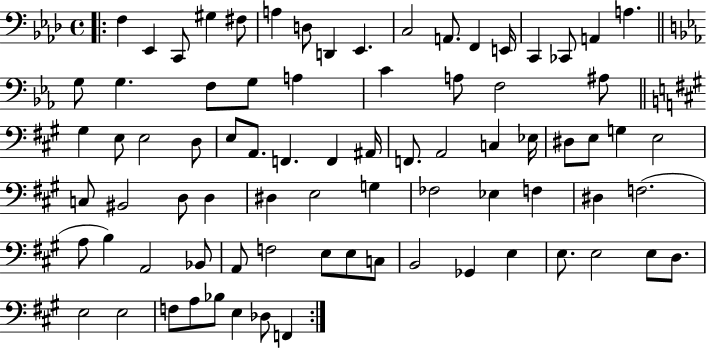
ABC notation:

X:1
T:
M:C
L:1/8
K:Ab clef=bass
|: F,2 E,,2 C,, ^G,2 ^F, | =A,2 =D, =D,,2 E,,3 | C,4 =A,,3/2 F,,2 =E,,/2 | C,,2 _C,, =A,,2 =A,3 ||
K:Cm clef=bass
G, G,3 F, G, =A,2 | C2 =A, F,4 ^A, ||
K:A clef=bass
G,2 E, E,4 D, | E, A,,3/2 =F,,3 =F,,2 ^A,,/2 | =F,,3/2 A,,4 =C,2 _E,/2 | ^D, E, =G,2 E,4 |
=C, ^B,,4 D, D,2 | ^D,2 E,4 =G,2 | _F,4 _E,2 =F,2 | ^D,2 (=F,6 |
A, B,2) A,,4 _B,, | A,, =F,4 E, E, =C, | B,,4 _G,,2 E,2 | E,3/2 E,4 E, D,3/2 |
E,4 E,4 | =F, A, _B, E,2 _D, =F,,2 :|